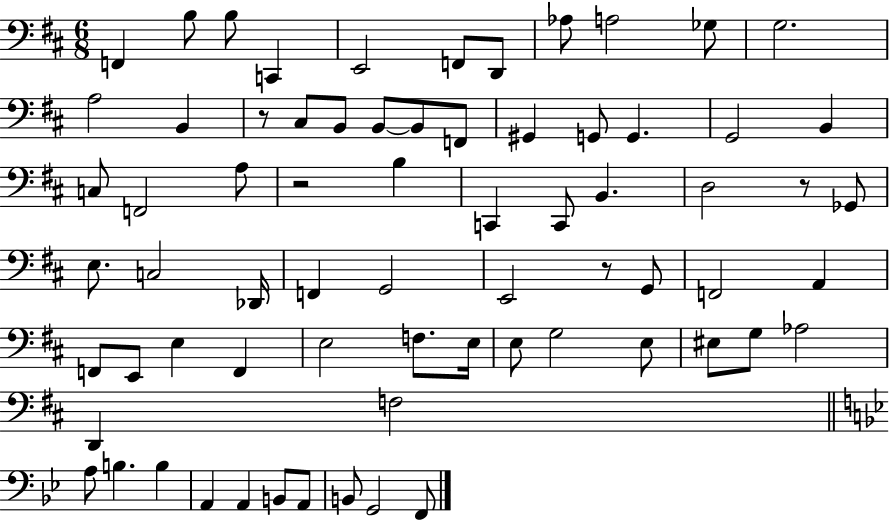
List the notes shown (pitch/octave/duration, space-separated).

F2/q B3/e B3/e C2/q E2/h F2/e D2/e Ab3/e A3/h Gb3/e G3/h. A3/h B2/q R/e C#3/e B2/e B2/e B2/e F2/e G#2/q G2/e G2/q. G2/h B2/q C3/e F2/h A3/e R/h B3/q C2/q C2/e B2/q. D3/h R/e Gb2/e E3/e. C3/h Db2/s F2/q G2/h E2/h R/e G2/e F2/h A2/q F2/e E2/e E3/q F2/q E3/h F3/e. E3/s E3/e G3/h E3/e E#3/e G3/e Ab3/h D2/q F3/h A3/e B3/q. B3/q A2/q A2/q B2/e A2/e B2/e G2/h F2/e